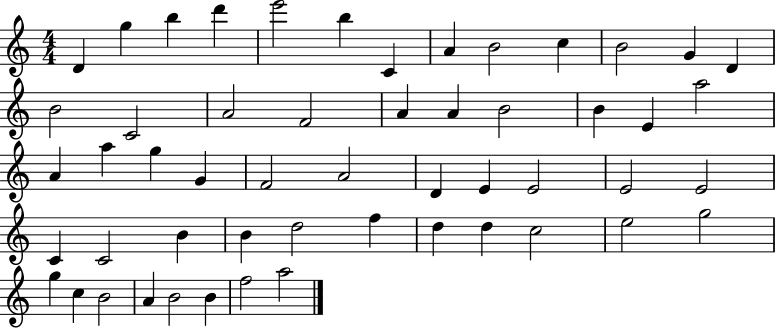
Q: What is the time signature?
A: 4/4